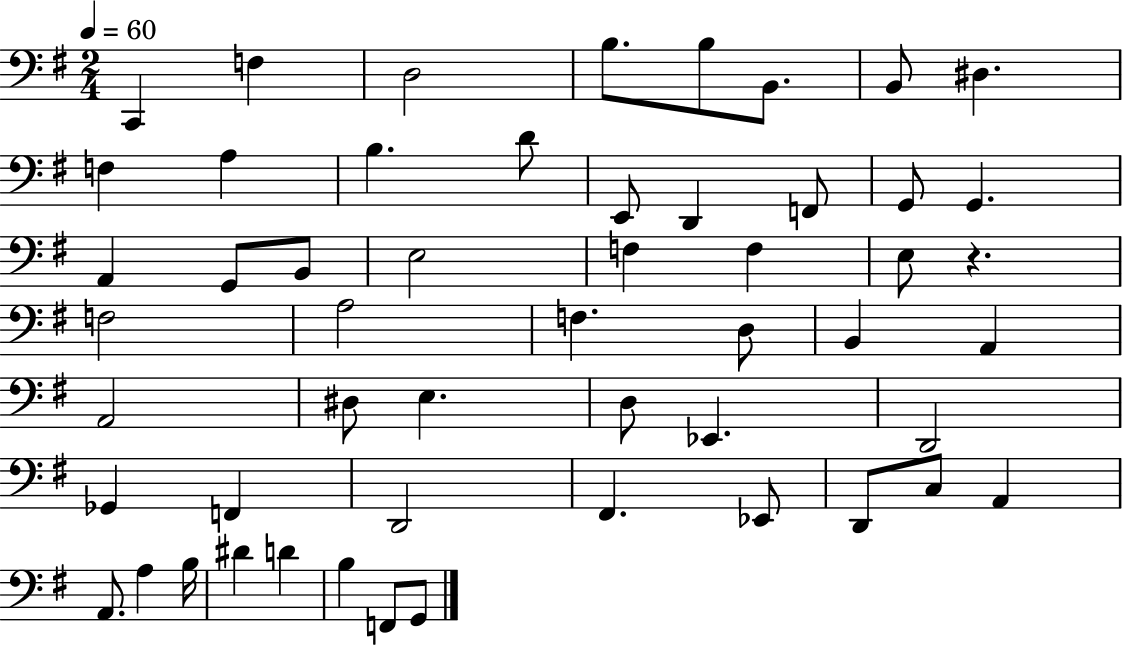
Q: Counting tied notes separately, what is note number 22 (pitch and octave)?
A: F3